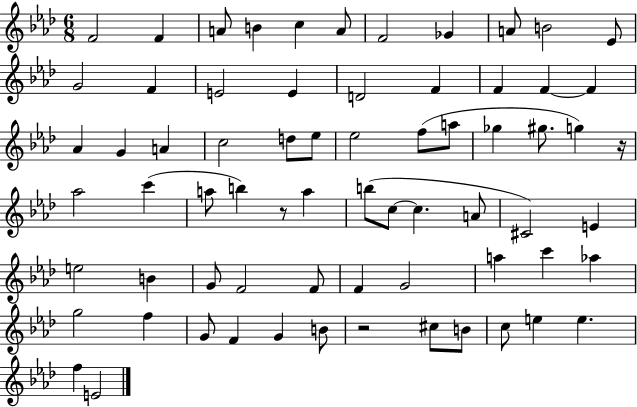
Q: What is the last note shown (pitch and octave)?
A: E4